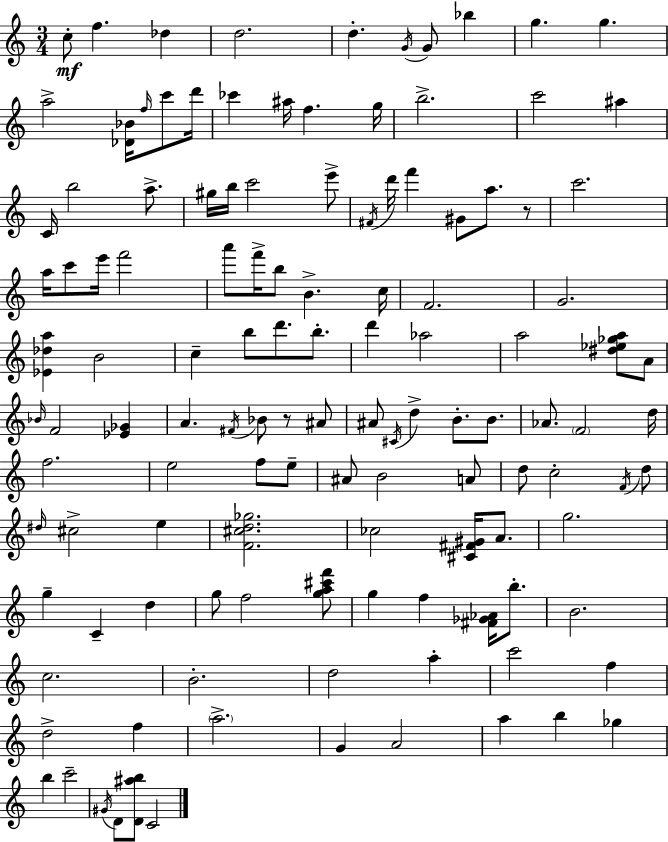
C5/e F5/q. Db5/q D5/h. D5/q. {G4/s} G4/e Bb5/q G5/q. G5/q. A5/h [Db4,Bb4]/s {F5/s} C6/e D6/s Cb6/q A#5/s F5/q. G5/s B5/h. C6/h A#5/q C4/s B5/h A5/e. G#5/s B5/s C6/h E6/e {F#4/s} D6/s F6/q G#4/e A5/e. R/e C6/h. A5/s C6/e E6/s F6/h A6/e F6/s B5/e B4/q. C5/s F4/h. G4/h. [Eb4,Db5,A5]/q B4/h C5/q B5/e D6/e. B5/e. D6/q Ab5/h A5/h [D#5,Eb5,Gb5,A5]/e A4/e {Bb4/s} F4/h [Eb4,Gb4]/q A4/q. {F#4/s} Bb4/e R/e A#4/e A#4/e {C#4/s} D5/q B4/e. B4/e. Ab4/e. F4/h D5/s F5/h. E5/h F5/e E5/e A#4/e B4/h A4/e D5/e C5/h {F4/s} D5/e {D#5/s} C#5/h E5/q [F4,C#5,D5,Gb5]/h. Cb5/h [C#4,F#4,G#4]/s A4/e. G5/h. G5/q C4/q D5/q G5/e F5/h [G5,A5,C#6,F6]/e G5/q F5/q [F#4,Gb4,Ab4]/s B5/e. B4/h. C5/h. B4/h. D5/h A5/q C6/h F5/q D5/h F5/q A5/h. G4/q A4/h A5/q B5/q Gb5/q B5/q C6/h {G#4/s} D4/e [D4,A#5,B5]/e C4/h